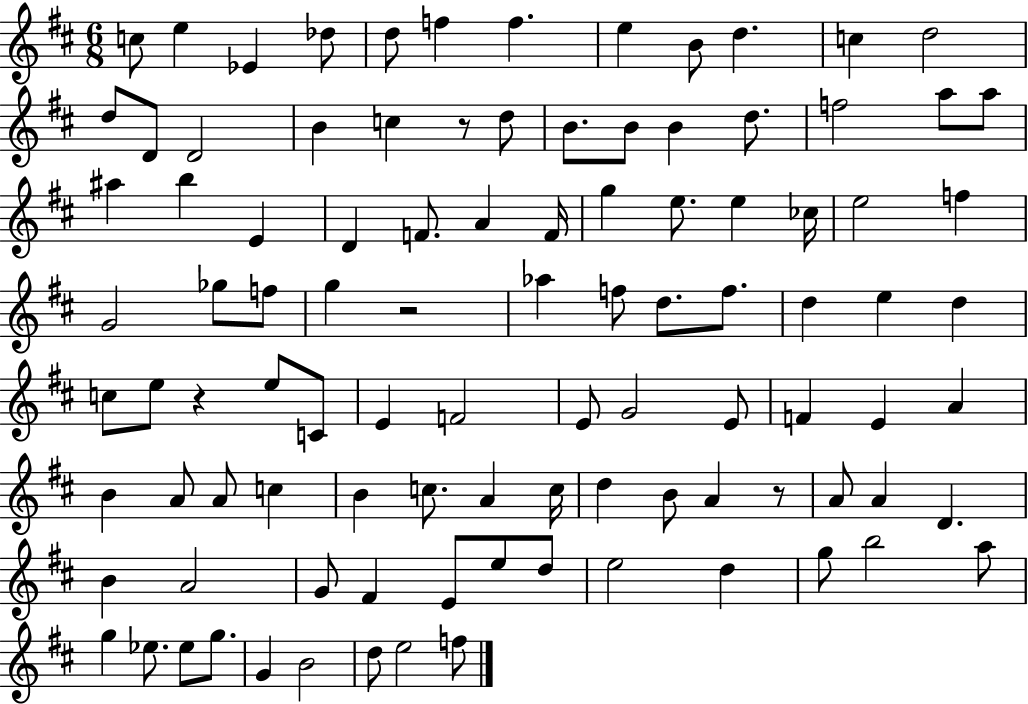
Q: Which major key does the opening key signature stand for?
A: D major